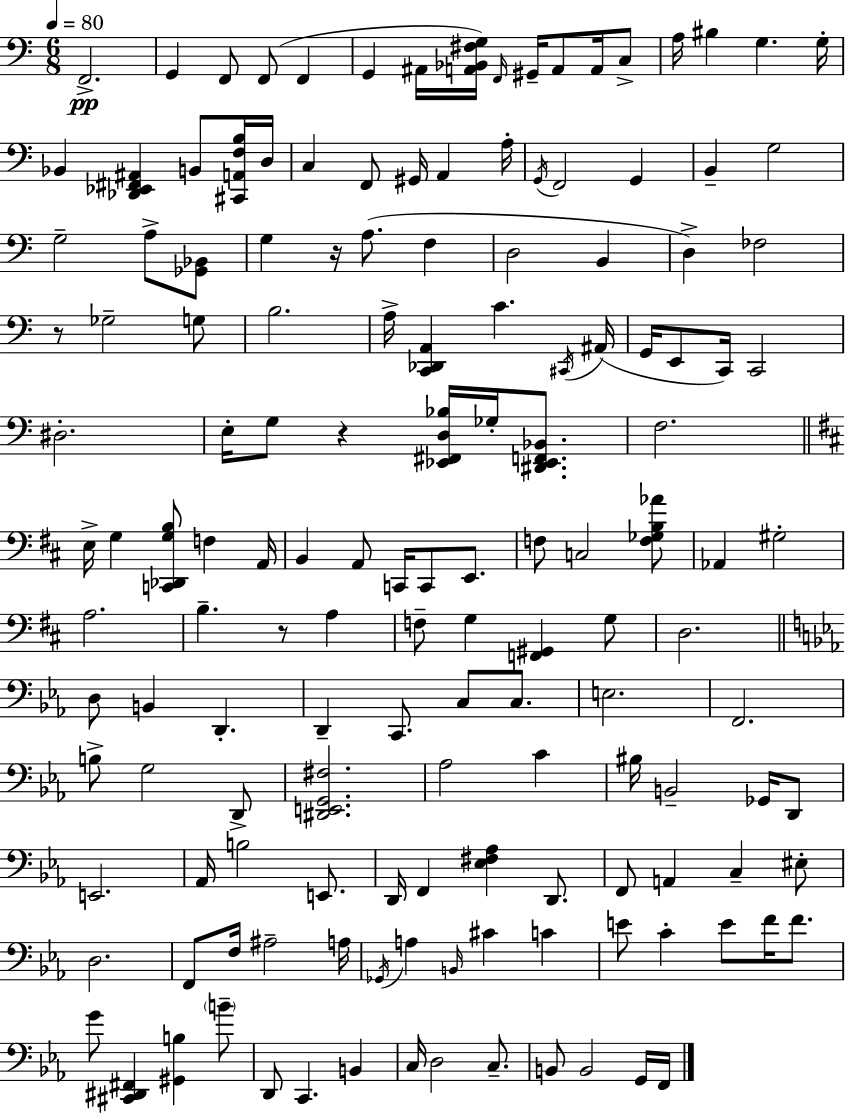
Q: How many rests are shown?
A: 4